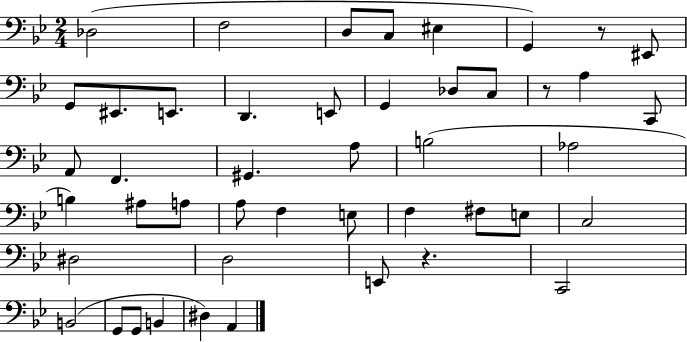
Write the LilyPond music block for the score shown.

{
  \clef bass
  \numericTimeSignature
  \time 2/4
  \key bes \major
  des2( | f2 | d8 c8 eis4 | g,4) r8 eis,8 | \break g,8 eis,8. e,8. | d,4. e,8 | g,4 des8 c8 | r8 a4 c,8 | \break a,8 f,4. | gis,4. a8 | b2( | aes2 | \break b4) ais8 a8 | a8 f4 e8 | f4 fis8 e8 | c2 | \break dis2 | d2 | e,8 r4. | c,2 | \break b,2( | g,8 g,8 b,4 | dis4) a,4 | \bar "|."
}